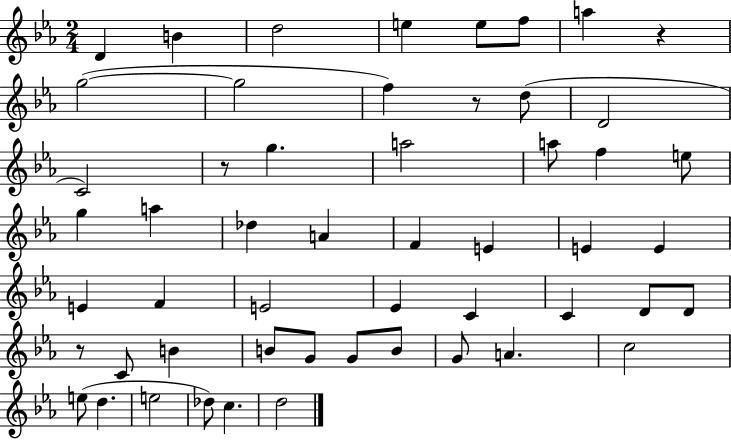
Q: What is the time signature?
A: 2/4